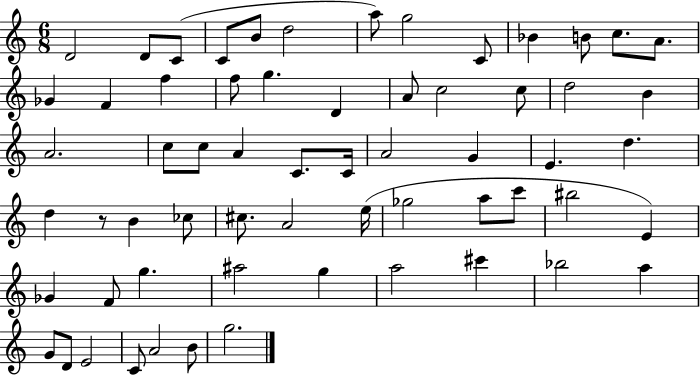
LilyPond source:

{
  \clef treble
  \numericTimeSignature
  \time 6/8
  \key c \major
  d'2 d'8 c'8( | c'8 b'8 d''2 | a''8) g''2 c'8 | bes'4 b'8 c''8. a'8. | \break ges'4 f'4 f''4 | f''8 g''4. d'4 | a'8 c''2 c''8 | d''2 b'4 | \break a'2. | c''8 c''8 a'4 c'8. c'16 | a'2 g'4 | e'4. d''4. | \break d''4 r8 b'4 ces''8 | cis''8. a'2 e''16( | ges''2 a''8 c'''8 | bis''2 e'4) | \break ges'4 f'8 g''4. | ais''2 g''4 | a''2 cis'''4 | bes''2 a''4 | \break g'8 d'8 e'2 | c'8 a'2 b'8 | g''2. | \bar "|."
}